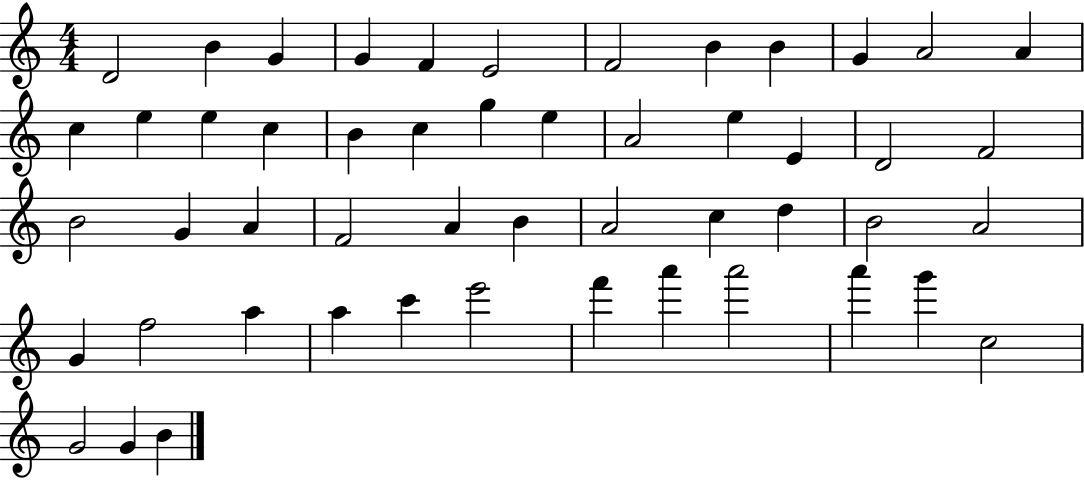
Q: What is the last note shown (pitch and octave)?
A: B4